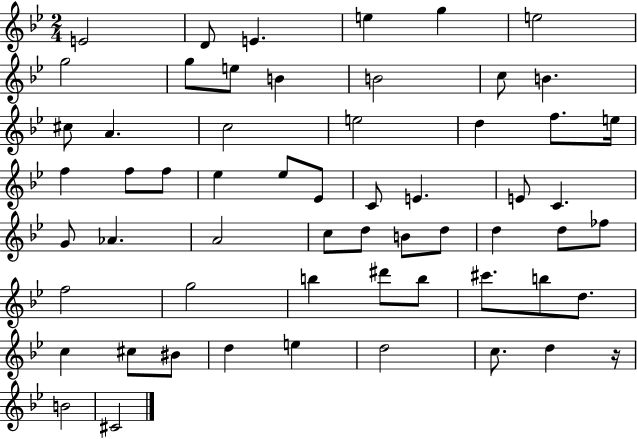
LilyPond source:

{
  \clef treble
  \numericTimeSignature
  \time 2/4
  \key bes \major
  e'2 | d'8 e'4. | e''4 g''4 | e''2 | \break g''2 | g''8 e''8 b'4 | b'2 | c''8 b'4. | \break cis''8 a'4. | c''2 | e''2 | d''4 f''8. e''16 | \break f''4 f''8 f''8 | ees''4 ees''8 ees'8 | c'8 e'4. | e'8 c'4. | \break g'8 aes'4. | a'2 | c''8 d''8 b'8 d''8 | d''4 d''8 fes''8 | \break f''2 | g''2 | b''4 dis'''8 b''8 | cis'''8. b''8 d''8. | \break c''4 cis''8 bis'8 | d''4 e''4 | d''2 | c''8. d''4 r16 | \break b'2 | cis'2 | \bar "|."
}